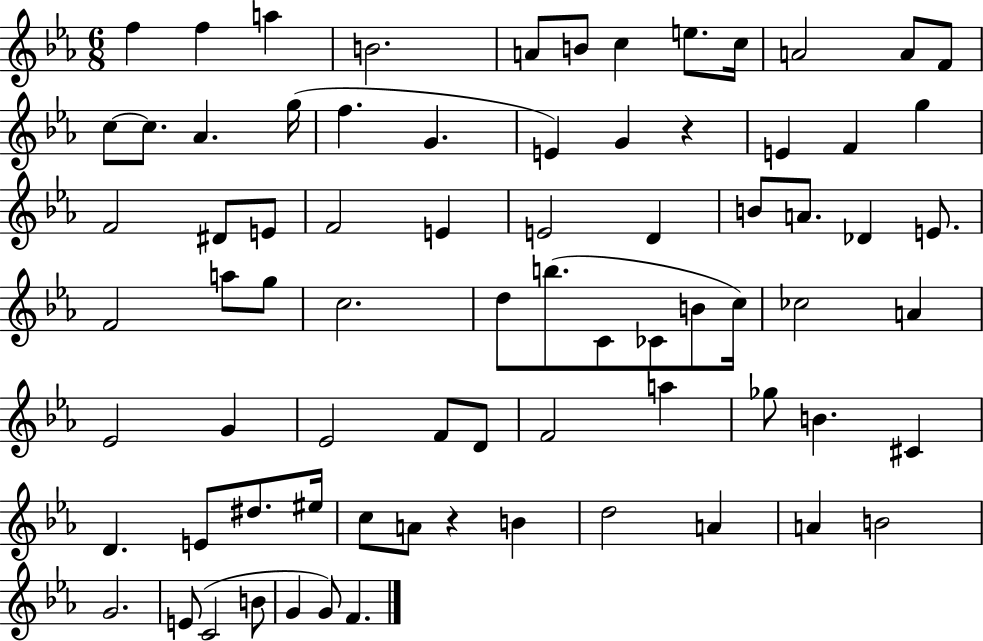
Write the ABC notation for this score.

X:1
T:
M:6/8
L:1/8
K:Eb
f2 f2 =a2 | =B6 | =A =B c2 =e3/2 c/2 | =A4 =A F |
c- c3/2 A3 (g/2 | f3 G3 | =E2) G2 z2 | =E2 F2 g2 |
F4 ^D =E | F4 =E2 | =E4 D2 | =B =A3/2 _D2 =E3/2 |
F4 =a g | c6 | d (=b3/2 C _C =B =c/2) | _c4 =A2 |
E4 G2 | E4 F D | F4 =a2 | _g =B3 ^C2 |
D3 =E ^d3/2 ^e/2 | c =A z2 =B2 | d4 =A2 | =A2 =B4 |
G6 | (=E C4 =B | G2 G) F3 |]